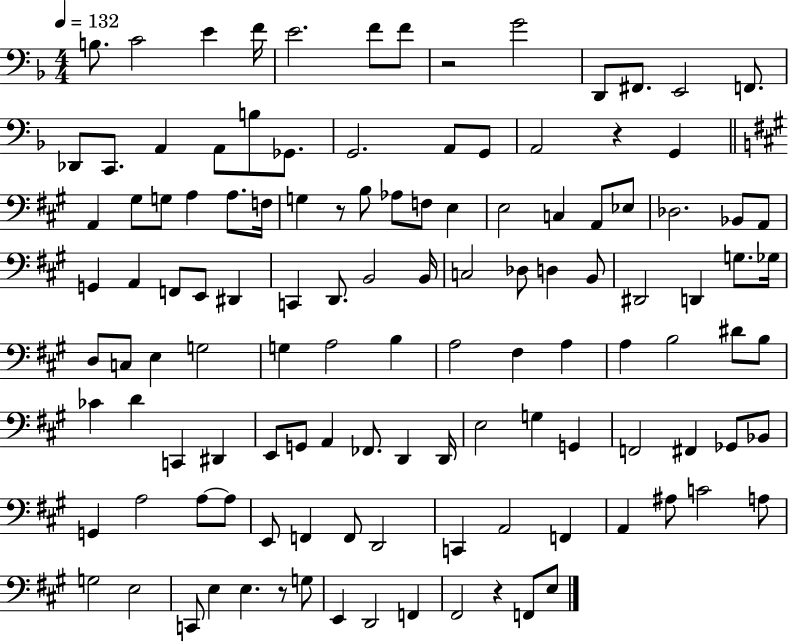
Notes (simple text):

B3/e. C4/h E4/q F4/s E4/h. F4/e F4/e R/h G4/h D2/e F#2/e. E2/h F2/e. Db2/e C2/e. A2/q A2/e B3/e Gb2/e. G2/h. A2/e G2/e A2/h R/q G2/q A2/q G#3/e G3/e A3/q A3/e. F3/s G3/q R/e B3/e Ab3/e F3/e E3/q E3/h C3/q A2/e Eb3/e Db3/h. Bb2/e A2/e G2/q A2/q F2/e E2/e D#2/q C2/q D2/e. B2/h B2/s C3/h Db3/e D3/q B2/e D#2/h D2/q G3/e. Gb3/s D3/e C3/e E3/q G3/h G3/q A3/h B3/q A3/h F#3/q A3/q A3/q B3/h D#4/e B3/e Cb4/q D4/q C2/q D#2/q E2/e G2/e A2/q Fb2/e. D2/q D2/s E3/h G3/q G2/q F2/h F#2/q Gb2/e Bb2/e G2/q A3/h A3/e A3/e E2/e F2/q F2/e D2/h C2/q A2/h F2/q A2/q A#3/e C4/h A3/e G3/h E3/h C2/e E3/q E3/q. R/e G3/e E2/q D2/h F2/q F#2/h R/q F2/e E3/e